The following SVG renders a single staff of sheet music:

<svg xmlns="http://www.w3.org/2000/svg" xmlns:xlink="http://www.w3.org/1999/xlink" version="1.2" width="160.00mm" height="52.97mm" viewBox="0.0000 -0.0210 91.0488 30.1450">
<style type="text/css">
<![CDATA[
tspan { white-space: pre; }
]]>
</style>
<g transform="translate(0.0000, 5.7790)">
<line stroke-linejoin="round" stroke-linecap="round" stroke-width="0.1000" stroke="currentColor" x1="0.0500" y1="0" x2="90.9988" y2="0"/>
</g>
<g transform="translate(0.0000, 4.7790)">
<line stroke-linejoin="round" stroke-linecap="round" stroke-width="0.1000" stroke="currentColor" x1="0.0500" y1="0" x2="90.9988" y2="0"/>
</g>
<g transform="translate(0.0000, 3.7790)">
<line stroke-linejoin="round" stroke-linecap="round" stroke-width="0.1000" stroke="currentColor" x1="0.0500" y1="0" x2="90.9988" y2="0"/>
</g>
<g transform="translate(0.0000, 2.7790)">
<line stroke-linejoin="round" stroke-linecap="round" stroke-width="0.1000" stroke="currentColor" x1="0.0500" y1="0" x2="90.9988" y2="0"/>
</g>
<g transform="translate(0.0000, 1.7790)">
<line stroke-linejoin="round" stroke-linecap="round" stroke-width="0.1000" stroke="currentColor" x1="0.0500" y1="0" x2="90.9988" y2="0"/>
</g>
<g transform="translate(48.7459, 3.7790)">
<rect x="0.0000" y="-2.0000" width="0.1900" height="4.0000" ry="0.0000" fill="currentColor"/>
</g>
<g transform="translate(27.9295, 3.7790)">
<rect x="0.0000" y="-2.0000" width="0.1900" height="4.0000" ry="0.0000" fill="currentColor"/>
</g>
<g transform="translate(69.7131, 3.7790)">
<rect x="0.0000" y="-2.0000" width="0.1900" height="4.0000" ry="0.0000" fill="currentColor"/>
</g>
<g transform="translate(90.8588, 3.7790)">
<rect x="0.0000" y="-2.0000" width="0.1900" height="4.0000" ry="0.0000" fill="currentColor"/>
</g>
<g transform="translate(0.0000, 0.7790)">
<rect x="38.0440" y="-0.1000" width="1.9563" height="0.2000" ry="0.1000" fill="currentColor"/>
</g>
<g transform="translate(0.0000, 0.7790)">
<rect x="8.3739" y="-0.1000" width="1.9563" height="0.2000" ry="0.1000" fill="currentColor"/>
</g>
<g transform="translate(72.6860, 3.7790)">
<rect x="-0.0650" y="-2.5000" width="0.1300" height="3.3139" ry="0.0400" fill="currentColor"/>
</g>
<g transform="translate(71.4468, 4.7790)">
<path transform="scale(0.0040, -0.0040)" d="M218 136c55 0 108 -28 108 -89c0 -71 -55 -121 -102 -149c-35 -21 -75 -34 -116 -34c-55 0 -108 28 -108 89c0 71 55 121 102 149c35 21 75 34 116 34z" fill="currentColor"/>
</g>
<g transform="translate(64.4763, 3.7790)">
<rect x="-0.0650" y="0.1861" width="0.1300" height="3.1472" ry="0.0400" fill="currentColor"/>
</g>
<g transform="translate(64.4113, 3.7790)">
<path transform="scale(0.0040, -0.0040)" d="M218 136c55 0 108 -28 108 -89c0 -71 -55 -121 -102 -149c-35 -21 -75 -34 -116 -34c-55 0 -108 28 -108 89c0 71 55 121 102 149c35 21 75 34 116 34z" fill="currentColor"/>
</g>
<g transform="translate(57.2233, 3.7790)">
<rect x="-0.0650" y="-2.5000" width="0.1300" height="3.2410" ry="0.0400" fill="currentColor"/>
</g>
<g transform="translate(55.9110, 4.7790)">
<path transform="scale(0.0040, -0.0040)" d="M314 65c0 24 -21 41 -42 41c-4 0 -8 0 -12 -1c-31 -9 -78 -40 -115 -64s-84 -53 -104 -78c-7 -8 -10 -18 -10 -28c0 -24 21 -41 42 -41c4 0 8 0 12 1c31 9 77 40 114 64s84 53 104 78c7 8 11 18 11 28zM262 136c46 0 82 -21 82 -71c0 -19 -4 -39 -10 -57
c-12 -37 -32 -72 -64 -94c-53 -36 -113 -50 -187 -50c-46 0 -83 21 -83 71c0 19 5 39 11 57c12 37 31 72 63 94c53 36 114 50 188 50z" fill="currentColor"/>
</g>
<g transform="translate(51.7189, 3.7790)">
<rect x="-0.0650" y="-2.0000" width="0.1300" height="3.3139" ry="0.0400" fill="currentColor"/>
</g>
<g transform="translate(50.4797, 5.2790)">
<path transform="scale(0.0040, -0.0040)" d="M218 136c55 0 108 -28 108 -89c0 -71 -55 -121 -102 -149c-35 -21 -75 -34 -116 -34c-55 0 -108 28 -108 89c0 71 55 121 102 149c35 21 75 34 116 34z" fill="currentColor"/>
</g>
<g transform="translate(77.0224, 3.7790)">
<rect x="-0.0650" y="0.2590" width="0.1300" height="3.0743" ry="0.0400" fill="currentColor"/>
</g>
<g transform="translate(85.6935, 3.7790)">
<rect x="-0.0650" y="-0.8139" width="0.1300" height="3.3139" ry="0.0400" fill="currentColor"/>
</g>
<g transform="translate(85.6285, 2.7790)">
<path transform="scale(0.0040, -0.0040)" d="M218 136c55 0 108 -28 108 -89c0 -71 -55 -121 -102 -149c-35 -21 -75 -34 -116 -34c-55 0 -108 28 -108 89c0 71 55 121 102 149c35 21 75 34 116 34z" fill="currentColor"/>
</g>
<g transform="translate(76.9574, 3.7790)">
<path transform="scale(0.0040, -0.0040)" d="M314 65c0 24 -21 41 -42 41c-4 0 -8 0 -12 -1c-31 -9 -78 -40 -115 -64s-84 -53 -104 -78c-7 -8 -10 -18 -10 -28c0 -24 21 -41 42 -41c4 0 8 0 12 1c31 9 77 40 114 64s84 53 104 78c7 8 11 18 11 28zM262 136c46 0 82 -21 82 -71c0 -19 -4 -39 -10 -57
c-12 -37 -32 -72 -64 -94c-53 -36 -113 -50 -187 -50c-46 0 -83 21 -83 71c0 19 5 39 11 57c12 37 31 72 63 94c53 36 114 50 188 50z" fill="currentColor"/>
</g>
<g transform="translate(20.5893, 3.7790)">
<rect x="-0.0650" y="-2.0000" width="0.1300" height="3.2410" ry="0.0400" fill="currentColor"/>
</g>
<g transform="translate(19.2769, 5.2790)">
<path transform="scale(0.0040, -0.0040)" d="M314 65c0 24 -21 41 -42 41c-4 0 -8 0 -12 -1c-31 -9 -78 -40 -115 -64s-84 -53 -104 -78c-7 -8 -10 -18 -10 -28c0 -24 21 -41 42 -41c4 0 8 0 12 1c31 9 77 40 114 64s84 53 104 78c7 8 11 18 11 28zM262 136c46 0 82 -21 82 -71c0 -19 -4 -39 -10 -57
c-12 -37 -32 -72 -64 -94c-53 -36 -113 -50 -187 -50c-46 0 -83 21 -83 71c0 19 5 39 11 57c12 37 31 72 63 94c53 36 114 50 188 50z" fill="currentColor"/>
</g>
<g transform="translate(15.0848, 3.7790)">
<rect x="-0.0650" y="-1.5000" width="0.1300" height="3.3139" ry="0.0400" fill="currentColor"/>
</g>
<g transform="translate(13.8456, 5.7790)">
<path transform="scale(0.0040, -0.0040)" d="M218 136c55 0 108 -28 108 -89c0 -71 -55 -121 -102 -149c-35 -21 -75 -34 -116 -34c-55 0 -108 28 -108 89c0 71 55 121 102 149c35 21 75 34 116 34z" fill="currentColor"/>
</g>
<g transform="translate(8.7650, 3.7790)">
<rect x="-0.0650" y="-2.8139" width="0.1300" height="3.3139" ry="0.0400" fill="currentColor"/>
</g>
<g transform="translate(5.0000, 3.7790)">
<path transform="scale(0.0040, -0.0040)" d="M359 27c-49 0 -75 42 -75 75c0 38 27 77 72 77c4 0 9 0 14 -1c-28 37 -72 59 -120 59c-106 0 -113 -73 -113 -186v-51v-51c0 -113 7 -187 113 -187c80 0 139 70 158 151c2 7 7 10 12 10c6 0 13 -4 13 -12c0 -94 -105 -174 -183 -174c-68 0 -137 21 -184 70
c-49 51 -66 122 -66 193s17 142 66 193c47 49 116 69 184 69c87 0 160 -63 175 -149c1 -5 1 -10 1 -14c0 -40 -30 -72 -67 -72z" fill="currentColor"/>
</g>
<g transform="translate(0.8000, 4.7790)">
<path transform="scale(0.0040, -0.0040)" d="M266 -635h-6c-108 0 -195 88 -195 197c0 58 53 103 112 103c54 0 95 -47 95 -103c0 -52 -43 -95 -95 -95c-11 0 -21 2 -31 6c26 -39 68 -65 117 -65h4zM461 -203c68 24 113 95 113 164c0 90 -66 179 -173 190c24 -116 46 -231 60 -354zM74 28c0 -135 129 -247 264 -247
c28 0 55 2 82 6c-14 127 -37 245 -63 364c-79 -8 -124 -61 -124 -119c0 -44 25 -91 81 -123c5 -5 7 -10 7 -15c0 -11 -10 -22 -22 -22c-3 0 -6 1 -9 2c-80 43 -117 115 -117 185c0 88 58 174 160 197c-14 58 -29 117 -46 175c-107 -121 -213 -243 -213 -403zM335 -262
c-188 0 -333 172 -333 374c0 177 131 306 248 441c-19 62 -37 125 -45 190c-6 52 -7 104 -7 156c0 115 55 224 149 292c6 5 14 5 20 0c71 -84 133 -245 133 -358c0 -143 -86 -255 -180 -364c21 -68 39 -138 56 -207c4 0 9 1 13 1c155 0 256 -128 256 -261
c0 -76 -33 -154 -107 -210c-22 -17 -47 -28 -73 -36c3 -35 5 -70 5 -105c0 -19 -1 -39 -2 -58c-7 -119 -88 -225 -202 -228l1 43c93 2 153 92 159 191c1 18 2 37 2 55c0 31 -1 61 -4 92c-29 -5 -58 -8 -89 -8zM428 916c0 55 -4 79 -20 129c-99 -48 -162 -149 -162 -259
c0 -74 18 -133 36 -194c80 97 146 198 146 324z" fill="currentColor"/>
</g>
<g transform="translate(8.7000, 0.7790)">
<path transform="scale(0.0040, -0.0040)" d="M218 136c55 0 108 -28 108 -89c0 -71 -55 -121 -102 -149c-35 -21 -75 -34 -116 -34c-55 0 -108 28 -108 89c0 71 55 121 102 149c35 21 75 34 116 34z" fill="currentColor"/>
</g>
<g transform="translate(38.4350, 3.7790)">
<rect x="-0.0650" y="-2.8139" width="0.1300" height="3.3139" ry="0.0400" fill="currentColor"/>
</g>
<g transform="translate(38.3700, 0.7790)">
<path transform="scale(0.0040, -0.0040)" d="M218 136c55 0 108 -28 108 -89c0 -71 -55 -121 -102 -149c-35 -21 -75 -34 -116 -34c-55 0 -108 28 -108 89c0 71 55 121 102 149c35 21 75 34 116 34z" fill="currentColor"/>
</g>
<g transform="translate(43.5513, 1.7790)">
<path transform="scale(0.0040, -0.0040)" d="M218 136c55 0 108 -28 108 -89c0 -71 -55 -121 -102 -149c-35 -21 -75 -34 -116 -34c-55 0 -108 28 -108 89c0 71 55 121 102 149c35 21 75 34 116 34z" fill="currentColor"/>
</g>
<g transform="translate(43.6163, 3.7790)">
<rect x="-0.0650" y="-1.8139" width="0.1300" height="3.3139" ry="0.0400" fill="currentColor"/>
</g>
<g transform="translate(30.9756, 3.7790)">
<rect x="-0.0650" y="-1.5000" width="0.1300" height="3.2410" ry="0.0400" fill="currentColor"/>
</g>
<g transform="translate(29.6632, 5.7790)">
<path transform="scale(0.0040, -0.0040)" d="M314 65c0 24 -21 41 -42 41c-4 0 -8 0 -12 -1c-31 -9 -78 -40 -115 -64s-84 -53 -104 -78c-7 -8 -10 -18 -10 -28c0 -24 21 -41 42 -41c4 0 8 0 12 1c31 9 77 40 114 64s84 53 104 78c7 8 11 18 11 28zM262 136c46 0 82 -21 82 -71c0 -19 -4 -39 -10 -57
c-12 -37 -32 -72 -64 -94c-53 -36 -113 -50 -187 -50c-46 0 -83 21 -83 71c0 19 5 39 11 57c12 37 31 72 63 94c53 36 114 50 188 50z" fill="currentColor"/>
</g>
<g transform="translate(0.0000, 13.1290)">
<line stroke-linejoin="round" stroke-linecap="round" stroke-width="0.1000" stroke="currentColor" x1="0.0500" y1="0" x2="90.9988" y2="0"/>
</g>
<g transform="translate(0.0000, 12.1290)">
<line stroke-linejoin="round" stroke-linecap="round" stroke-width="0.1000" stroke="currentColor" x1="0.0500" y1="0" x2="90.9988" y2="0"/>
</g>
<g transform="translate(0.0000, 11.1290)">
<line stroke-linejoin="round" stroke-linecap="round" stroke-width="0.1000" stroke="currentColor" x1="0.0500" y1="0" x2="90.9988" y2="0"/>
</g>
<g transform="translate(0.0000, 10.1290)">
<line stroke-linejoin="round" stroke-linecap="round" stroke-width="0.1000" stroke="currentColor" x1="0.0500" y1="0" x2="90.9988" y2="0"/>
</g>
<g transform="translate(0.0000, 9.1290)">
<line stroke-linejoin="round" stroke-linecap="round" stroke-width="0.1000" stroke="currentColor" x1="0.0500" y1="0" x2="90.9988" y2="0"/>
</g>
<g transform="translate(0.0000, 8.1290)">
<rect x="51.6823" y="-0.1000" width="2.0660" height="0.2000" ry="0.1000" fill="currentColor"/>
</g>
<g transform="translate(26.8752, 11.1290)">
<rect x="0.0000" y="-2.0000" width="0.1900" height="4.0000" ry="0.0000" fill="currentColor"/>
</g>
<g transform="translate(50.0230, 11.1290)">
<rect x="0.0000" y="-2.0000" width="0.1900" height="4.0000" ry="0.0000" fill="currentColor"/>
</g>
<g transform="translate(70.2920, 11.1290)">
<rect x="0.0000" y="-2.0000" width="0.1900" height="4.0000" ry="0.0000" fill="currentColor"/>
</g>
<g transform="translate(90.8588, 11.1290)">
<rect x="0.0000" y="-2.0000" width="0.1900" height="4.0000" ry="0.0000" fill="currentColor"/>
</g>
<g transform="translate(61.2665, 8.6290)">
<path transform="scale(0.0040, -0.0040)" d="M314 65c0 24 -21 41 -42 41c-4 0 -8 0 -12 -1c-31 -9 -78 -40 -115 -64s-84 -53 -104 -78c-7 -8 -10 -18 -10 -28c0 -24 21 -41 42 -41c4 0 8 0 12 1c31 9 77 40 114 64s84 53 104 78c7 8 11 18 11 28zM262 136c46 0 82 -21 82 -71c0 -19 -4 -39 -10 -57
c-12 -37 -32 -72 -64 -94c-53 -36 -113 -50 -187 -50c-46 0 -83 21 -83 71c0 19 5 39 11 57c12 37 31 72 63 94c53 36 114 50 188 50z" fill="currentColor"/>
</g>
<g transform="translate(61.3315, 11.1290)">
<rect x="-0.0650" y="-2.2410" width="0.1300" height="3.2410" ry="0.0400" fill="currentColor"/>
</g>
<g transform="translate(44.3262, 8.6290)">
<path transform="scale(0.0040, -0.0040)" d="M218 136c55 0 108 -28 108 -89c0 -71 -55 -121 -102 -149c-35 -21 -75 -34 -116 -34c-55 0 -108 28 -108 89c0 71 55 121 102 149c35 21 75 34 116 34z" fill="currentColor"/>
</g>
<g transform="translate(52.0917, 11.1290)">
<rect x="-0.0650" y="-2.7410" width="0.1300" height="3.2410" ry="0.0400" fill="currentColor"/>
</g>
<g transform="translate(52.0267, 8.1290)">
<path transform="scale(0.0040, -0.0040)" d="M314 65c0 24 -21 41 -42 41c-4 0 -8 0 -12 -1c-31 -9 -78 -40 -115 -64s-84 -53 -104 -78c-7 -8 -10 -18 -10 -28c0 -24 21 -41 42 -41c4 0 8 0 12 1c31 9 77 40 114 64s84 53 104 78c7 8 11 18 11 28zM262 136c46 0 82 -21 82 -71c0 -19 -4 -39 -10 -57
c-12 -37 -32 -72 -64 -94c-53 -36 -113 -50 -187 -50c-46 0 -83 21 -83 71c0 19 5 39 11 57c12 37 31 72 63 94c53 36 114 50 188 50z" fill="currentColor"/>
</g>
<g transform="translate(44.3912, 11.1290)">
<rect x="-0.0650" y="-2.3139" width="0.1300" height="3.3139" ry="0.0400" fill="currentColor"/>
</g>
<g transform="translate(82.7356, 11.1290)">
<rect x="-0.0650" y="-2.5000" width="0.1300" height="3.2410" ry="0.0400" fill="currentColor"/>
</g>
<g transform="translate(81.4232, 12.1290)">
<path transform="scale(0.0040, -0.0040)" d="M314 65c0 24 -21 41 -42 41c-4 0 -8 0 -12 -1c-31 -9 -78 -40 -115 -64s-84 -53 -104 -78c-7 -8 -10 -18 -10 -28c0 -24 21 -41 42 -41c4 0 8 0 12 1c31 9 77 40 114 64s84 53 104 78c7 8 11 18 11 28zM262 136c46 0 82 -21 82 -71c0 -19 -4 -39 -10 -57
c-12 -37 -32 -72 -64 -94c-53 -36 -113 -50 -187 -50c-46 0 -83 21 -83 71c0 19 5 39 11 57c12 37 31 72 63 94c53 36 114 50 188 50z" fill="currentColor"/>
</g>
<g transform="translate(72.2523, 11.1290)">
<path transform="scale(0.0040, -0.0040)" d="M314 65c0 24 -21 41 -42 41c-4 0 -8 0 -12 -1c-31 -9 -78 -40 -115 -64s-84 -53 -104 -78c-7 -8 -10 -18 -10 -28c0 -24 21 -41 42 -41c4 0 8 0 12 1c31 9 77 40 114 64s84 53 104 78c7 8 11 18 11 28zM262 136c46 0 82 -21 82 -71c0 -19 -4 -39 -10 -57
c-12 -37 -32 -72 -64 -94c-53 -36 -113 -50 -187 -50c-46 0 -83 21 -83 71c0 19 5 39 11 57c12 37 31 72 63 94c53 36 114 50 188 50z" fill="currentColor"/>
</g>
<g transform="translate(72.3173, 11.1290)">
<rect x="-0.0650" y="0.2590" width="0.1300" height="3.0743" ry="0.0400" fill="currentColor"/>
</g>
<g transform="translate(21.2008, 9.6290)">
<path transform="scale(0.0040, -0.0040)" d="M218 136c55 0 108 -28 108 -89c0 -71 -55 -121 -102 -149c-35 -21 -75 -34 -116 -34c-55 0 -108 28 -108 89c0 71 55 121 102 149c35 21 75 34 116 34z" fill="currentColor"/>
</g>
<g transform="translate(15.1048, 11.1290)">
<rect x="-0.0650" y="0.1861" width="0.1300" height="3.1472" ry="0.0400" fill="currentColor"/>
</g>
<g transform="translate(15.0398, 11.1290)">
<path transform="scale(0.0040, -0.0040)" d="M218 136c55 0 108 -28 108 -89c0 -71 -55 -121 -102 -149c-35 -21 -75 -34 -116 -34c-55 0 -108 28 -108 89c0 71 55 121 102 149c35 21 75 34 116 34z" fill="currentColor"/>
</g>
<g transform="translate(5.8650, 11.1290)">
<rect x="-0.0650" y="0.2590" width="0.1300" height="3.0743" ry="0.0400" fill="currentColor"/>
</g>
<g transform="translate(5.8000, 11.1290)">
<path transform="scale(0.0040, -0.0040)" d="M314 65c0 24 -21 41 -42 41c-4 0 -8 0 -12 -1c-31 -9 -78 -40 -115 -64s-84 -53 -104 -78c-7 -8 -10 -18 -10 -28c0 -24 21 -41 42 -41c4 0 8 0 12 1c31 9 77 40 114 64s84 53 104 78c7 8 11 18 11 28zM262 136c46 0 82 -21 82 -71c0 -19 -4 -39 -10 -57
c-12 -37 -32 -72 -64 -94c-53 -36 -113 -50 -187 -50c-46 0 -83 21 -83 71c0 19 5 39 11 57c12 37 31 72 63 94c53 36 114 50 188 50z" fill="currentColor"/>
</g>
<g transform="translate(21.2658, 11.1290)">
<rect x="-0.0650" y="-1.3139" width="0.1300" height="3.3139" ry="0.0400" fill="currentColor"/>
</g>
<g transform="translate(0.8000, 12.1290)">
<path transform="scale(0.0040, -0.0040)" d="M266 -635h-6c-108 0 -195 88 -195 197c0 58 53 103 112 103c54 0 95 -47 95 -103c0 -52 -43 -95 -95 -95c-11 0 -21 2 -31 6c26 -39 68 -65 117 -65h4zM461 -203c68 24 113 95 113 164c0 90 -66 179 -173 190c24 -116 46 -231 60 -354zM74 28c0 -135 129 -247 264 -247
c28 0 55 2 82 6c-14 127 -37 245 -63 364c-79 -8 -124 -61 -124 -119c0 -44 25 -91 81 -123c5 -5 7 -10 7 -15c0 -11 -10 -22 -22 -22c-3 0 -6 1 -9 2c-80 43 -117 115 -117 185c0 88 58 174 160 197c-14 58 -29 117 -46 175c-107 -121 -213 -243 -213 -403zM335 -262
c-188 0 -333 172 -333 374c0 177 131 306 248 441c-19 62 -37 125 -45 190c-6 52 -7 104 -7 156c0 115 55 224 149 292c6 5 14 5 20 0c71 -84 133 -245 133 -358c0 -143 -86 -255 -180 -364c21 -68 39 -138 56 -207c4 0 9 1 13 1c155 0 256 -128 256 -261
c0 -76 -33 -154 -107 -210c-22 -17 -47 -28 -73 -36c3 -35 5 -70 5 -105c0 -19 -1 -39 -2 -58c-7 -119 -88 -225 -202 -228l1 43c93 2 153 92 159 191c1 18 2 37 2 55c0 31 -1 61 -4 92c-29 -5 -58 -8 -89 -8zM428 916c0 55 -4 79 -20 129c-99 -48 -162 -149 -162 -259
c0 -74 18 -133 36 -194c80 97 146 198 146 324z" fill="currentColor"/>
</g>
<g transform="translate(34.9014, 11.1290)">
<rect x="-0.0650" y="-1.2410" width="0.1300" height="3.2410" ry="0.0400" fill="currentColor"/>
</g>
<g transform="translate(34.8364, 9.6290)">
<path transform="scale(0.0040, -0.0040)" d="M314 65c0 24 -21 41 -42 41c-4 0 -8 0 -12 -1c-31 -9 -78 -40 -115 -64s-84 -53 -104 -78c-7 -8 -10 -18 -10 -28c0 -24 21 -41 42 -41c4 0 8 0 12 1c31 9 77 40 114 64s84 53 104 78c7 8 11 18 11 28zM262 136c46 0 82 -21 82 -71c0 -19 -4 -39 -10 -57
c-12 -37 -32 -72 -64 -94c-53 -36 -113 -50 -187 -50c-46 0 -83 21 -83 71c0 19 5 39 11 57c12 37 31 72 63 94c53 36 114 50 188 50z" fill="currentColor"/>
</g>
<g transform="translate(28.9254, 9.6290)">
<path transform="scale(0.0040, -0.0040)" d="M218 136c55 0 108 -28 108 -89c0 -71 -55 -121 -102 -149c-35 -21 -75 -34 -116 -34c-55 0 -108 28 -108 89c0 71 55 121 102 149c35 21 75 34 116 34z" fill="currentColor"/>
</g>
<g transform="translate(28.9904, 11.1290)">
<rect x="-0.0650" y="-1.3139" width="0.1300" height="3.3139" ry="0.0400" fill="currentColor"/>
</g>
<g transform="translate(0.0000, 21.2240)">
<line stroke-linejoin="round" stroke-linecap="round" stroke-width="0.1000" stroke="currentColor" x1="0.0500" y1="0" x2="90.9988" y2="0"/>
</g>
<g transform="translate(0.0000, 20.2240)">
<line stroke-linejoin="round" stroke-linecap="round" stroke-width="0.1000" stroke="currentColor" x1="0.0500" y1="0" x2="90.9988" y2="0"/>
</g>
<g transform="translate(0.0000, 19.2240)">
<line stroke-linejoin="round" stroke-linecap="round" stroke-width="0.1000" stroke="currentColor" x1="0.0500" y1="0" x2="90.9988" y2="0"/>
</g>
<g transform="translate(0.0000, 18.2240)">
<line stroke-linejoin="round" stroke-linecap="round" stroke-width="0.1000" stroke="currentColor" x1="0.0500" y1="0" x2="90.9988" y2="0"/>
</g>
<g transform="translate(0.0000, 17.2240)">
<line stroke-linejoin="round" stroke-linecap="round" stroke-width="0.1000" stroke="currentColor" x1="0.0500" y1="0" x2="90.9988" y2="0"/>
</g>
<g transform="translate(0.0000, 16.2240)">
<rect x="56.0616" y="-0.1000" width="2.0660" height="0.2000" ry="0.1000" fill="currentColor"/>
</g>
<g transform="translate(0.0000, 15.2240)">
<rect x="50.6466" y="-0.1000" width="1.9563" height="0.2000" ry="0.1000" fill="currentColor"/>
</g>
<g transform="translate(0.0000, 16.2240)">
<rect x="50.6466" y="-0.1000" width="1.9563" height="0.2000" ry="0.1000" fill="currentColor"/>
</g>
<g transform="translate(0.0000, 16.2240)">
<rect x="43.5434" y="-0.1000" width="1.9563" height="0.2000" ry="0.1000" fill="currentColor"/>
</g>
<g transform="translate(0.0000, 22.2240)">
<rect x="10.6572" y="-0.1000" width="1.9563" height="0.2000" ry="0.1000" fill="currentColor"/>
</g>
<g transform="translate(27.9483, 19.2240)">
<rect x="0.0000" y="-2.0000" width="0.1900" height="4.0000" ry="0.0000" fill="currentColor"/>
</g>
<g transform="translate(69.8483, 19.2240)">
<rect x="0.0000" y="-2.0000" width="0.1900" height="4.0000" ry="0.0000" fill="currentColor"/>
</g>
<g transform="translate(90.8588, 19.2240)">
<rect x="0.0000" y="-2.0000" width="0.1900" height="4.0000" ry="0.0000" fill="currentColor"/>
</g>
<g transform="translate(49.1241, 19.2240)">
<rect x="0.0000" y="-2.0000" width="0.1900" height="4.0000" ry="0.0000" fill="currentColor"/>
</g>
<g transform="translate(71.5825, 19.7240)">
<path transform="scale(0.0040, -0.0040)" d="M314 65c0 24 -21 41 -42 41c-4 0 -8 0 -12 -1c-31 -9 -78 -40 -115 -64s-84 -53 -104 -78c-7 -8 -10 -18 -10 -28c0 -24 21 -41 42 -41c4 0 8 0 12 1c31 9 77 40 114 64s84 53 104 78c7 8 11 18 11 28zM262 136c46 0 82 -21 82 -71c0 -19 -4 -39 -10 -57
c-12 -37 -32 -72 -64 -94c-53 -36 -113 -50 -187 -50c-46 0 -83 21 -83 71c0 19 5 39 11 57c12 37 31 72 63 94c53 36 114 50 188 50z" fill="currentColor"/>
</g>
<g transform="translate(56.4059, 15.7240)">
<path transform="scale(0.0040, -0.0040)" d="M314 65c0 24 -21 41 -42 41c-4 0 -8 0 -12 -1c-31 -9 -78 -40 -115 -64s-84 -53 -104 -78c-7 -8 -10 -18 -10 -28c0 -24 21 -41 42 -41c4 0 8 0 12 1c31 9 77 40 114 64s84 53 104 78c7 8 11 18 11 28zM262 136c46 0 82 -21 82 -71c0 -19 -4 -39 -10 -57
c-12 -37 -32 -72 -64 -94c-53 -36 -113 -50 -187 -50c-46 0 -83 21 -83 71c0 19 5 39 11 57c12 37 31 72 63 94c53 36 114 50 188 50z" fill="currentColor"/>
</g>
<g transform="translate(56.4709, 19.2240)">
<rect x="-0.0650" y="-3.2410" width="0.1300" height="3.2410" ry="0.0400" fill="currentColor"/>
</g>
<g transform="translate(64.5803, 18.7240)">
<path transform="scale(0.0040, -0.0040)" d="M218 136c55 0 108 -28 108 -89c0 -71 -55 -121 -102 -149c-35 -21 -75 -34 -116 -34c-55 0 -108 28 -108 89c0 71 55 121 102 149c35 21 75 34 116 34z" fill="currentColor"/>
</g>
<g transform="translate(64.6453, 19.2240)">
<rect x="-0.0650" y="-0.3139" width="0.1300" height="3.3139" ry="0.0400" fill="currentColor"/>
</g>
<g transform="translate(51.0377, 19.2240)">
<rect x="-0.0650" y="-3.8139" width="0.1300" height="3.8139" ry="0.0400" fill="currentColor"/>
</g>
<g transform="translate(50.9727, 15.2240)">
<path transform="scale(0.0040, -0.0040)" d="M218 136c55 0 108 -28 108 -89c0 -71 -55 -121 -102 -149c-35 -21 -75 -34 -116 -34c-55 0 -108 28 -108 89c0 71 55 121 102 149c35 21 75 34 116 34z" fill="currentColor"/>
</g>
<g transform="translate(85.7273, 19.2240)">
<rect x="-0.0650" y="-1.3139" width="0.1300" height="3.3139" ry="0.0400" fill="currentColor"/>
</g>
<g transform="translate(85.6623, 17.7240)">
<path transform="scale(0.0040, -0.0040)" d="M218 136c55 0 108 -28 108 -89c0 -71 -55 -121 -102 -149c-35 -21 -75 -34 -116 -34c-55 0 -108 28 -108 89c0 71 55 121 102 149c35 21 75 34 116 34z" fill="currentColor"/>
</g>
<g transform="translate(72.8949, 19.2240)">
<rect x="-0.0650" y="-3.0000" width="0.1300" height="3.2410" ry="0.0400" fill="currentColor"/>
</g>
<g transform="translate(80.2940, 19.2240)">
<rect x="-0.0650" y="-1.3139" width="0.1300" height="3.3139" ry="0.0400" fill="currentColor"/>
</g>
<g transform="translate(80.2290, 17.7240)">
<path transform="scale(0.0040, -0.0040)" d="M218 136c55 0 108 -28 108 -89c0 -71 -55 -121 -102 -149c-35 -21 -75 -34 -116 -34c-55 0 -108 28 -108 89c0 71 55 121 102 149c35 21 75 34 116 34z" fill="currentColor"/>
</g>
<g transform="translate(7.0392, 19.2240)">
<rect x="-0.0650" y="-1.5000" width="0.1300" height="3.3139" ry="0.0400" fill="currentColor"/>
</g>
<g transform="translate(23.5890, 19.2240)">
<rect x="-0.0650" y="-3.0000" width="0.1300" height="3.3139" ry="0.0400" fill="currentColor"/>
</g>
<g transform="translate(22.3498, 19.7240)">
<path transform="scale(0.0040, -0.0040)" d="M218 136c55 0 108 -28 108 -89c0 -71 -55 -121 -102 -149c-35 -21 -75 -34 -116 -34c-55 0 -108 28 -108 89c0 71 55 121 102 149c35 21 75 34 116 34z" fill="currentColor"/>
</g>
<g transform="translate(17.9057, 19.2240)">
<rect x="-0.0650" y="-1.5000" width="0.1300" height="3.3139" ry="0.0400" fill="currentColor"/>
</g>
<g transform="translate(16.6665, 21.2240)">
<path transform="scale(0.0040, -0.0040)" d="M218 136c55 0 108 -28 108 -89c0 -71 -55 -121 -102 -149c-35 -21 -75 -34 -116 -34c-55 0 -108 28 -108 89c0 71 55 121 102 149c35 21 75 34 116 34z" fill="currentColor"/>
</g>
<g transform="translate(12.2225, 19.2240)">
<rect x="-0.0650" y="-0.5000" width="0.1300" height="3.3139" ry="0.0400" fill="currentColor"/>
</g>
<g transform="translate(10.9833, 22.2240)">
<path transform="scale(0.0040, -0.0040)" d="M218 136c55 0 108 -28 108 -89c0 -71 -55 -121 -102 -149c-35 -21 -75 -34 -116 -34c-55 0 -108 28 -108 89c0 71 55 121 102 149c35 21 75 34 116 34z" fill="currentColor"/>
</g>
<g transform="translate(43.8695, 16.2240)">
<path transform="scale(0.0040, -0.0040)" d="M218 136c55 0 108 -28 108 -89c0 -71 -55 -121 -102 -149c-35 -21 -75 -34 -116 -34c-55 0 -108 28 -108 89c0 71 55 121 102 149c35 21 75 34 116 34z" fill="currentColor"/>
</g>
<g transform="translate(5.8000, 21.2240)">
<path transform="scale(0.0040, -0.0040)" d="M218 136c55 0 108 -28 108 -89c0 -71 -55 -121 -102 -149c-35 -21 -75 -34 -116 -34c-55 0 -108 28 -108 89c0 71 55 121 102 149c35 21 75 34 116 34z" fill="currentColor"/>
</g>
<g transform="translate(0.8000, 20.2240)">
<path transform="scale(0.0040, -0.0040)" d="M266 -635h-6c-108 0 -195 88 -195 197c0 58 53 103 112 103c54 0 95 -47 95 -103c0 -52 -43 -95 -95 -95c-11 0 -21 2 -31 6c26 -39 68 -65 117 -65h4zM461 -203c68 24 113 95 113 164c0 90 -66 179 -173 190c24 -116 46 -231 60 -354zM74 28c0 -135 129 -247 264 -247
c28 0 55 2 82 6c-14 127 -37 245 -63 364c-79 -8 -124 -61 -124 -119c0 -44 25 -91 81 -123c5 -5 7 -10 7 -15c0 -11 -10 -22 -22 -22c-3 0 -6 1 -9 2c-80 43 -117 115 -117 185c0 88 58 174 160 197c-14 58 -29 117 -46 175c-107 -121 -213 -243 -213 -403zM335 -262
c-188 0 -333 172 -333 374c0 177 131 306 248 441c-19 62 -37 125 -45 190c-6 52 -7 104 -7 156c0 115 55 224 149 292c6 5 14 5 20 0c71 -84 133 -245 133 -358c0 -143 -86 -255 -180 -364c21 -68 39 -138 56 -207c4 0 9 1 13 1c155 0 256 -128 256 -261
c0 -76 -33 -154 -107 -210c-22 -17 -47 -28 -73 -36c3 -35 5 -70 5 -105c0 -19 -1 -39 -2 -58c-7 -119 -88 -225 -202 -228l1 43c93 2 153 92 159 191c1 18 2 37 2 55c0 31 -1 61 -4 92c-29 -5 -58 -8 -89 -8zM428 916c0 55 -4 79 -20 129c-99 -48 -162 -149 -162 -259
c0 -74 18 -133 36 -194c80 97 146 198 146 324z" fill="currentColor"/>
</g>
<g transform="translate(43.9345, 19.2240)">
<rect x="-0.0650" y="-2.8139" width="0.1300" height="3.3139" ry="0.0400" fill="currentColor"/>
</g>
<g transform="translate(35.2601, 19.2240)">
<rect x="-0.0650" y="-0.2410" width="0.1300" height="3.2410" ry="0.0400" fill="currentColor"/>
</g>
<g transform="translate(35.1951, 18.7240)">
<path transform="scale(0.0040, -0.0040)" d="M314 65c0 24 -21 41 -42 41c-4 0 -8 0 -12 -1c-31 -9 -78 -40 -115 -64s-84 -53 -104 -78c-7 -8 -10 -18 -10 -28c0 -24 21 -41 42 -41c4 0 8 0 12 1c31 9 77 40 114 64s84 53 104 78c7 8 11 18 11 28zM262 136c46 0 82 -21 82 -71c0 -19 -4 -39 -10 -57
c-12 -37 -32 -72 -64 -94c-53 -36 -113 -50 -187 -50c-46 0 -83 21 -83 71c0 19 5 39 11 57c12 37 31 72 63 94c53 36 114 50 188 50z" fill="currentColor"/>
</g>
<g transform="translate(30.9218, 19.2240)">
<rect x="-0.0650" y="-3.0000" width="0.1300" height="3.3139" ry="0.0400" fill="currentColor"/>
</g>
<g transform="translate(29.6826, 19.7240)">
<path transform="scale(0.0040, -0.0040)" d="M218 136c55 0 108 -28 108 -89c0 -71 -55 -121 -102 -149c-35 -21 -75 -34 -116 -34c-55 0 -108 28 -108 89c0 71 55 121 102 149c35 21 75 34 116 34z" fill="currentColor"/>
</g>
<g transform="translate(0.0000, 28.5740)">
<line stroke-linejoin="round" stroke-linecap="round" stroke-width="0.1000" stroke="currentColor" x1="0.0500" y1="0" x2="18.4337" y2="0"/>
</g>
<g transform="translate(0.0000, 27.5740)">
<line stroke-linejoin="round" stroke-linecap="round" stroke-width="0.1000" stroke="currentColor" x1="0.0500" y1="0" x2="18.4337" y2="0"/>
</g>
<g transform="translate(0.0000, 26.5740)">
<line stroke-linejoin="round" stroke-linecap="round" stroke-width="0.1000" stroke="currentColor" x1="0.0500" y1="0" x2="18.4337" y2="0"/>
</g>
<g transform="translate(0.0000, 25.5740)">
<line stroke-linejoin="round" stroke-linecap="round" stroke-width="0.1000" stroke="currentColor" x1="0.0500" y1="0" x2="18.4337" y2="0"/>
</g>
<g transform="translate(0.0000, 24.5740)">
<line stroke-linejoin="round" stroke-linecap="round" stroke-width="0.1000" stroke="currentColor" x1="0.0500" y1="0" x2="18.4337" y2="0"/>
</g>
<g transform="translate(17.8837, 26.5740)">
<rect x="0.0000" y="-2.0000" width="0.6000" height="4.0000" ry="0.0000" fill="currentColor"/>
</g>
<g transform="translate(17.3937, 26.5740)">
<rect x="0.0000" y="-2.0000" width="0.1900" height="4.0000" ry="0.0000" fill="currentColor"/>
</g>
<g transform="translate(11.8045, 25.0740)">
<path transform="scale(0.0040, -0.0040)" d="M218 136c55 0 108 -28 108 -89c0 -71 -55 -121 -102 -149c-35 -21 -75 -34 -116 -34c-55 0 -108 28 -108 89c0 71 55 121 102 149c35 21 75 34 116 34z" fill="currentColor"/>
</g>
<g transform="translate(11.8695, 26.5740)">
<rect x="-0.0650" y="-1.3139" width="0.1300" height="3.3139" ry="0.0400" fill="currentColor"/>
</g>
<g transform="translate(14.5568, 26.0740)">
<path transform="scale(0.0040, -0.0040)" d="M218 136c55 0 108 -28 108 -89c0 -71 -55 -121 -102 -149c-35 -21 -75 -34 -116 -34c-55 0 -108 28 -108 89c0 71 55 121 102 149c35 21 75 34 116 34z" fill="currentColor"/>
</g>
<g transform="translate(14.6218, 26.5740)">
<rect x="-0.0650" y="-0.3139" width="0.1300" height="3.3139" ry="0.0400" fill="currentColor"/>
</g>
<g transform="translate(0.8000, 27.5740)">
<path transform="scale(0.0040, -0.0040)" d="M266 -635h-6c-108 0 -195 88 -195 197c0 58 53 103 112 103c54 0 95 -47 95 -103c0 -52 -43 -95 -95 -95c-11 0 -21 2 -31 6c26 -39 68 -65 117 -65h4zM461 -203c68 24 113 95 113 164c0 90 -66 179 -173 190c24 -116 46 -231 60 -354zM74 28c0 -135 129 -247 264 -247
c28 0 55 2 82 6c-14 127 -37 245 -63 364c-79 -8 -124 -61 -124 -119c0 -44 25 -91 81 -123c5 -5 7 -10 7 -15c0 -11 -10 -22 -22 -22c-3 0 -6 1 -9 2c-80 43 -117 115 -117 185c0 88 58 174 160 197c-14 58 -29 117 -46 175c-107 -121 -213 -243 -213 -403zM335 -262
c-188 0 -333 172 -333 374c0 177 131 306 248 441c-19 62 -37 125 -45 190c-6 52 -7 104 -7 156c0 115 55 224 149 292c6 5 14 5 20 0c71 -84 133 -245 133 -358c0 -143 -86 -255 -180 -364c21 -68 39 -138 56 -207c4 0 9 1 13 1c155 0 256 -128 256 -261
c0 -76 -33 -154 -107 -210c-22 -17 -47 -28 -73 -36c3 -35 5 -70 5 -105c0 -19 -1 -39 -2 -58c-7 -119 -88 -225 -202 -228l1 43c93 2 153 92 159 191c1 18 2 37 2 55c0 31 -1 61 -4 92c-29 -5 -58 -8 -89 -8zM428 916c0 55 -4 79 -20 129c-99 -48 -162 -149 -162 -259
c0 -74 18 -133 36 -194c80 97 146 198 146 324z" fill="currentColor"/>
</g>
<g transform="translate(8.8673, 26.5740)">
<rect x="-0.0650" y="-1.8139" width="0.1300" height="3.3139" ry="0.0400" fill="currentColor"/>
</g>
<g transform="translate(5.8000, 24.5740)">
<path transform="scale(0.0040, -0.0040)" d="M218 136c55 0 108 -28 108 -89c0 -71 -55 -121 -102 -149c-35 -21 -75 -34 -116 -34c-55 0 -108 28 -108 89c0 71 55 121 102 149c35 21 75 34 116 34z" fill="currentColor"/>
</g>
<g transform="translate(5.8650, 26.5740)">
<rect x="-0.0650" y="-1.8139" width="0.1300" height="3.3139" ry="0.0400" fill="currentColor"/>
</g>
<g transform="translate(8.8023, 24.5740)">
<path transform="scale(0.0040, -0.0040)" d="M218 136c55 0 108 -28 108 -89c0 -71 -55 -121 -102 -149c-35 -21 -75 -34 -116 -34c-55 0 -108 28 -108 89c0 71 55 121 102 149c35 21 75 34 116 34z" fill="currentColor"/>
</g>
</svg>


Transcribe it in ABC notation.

X:1
T:
M:C
L:1/8
K:C
a2 E2 F4 | E4 a2 f2 | F2 G4 B2 | G2 B4 d2 |
B4 B2 e2 | e2 e4 g2 | a4 g4 | B4 G4 |
E2 C2 E2 A2 | A2 c4 a2 | c'2 b4 c2 | A4 e2 e2 |
f2 f2 e2 c2 |]